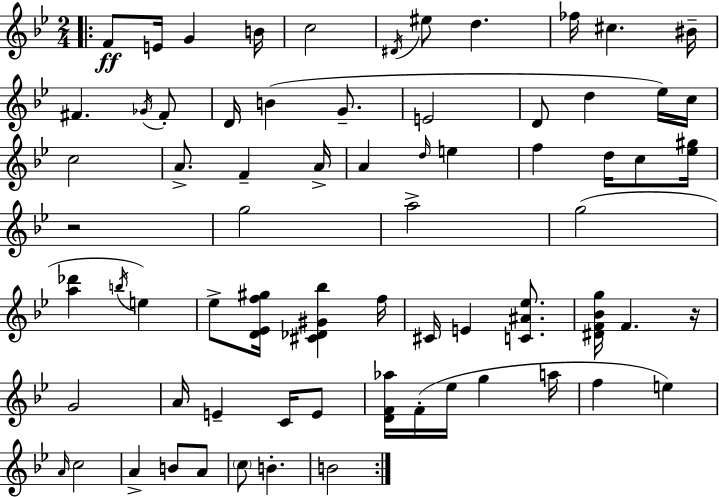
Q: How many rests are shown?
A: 2